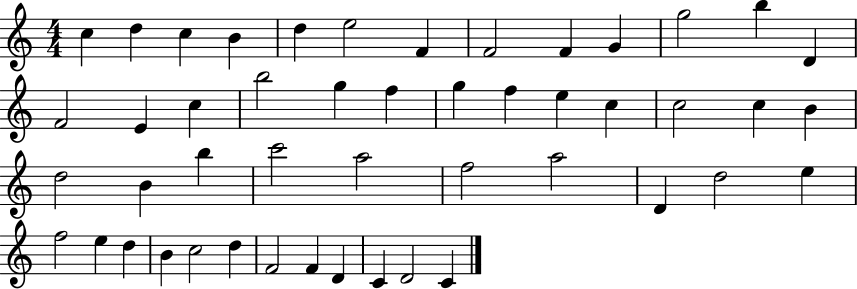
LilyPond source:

{
  \clef treble
  \numericTimeSignature
  \time 4/4
  \key c \major
  c''4 d''4 c''4 b'4 | d''4 e''2 f'4 | f'2 f'4 g'4 | g''2 b''4 d'4 | \break f'2 e'4 c''4 | b''2 g''4 f''4 | g''4 f''4 e''4 c''4 | c''2 c''4 b'4 | \break d''2 b'4 b''4 | c'''2 a''2 | f''2 a''2 | d'4 d''2 e''4 | \break f''2 e''4 d''4 | b'4 c''2 d''4 | f'2 f'4 d'4 | c'4 d'2 c'4 | \break \bar "|."
}